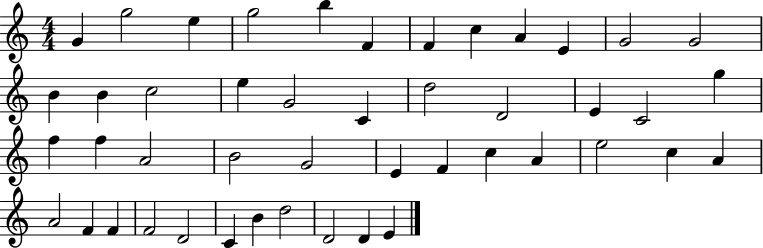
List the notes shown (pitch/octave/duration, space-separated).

G4/q G5/h E5/q G5/h B5/q F4/q F4/q C5/q A4/q E4/q G4/h G4/h B4/q B4/q C5/h E5/q G4/h C4/q D5/h D4/h E4/q C4/h G5/q F5/q F5/q A4/h B4/h G4/h E4/q F4/q C5/q A4/q E5/h C5/q A4/q A4/h F4/q F4/q F4/h D4/h C4/q B4/q D5/h D4/h D4/q E4/q